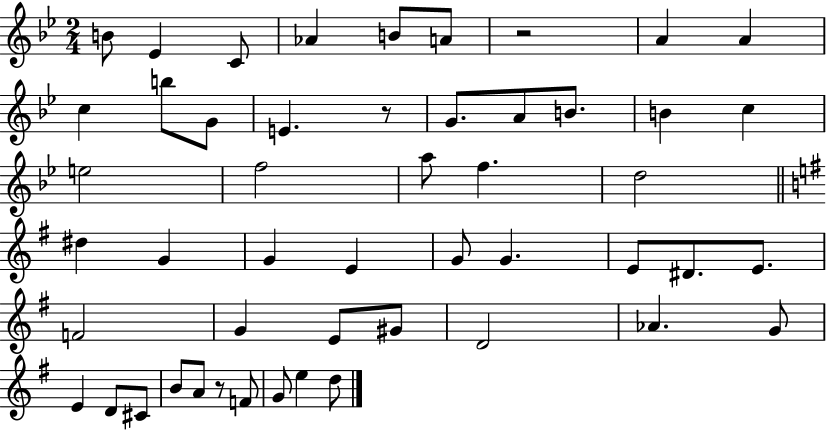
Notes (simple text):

B4/e Eb4/q C4/e Ab4/q B4/e A4/e R/h A4/q A4/q C5/q B5/e G4/e E4/q. R/e G4/e. A4/e B4/e. B4/q C5/q E5/h F5/h A5/e F5/q. D5/h D#5/q G4/q G4/q E4/q G4/e G4/q. E4/e D#4/e. E4/e. F4/h G4/q E4/e G#4/e D4/h Ab4/q. G4/e E4/q D4/e C#4/e B4/e A4/e R/e F4/e G4/e E5/q D5/e